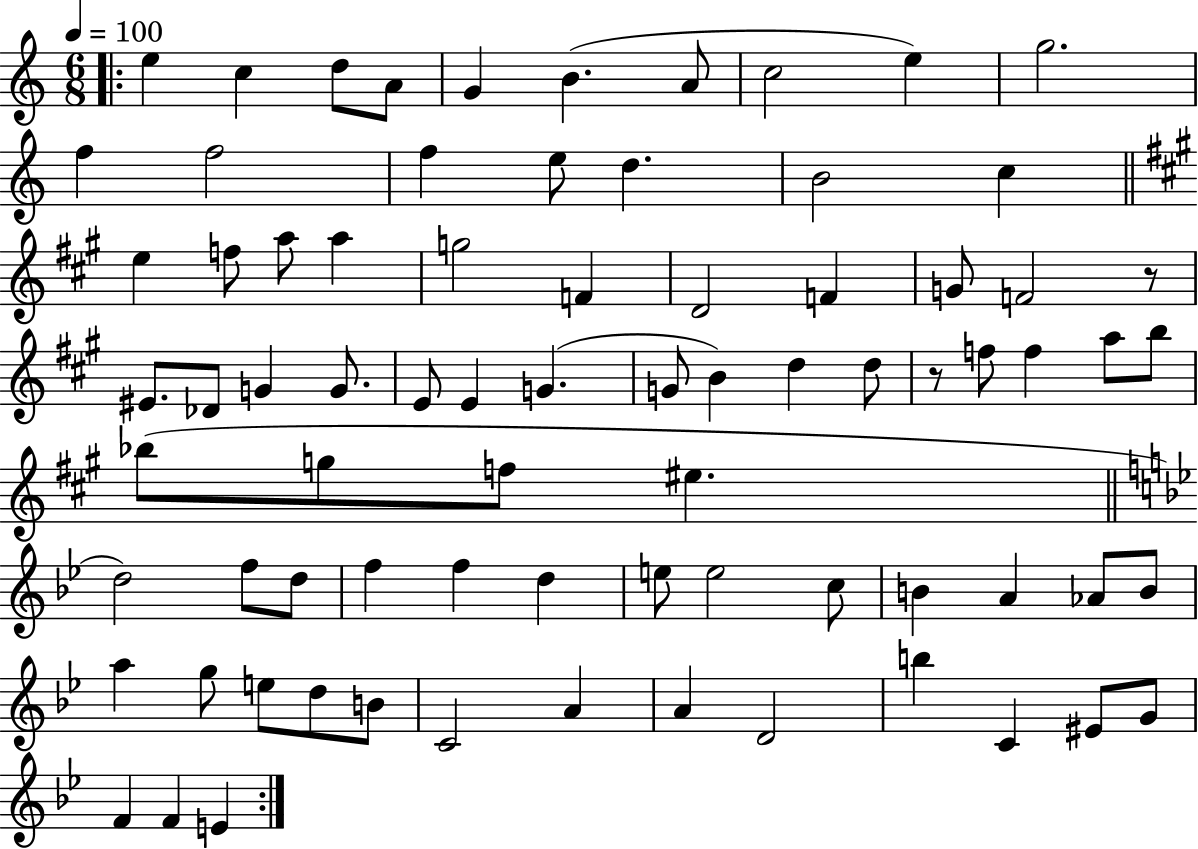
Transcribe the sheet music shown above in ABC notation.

X:1
T:
M:6/8
L:1/8
Q:1/4=100
K:C
|: e2 c2 d A | G2 (B3 A | c4 e2) | g6 |
f2 f4 | f2 e d3 | B4 c2 ||
K:A
e2 =f a a2 | =g4 =F2 | D4 =F2 | =G =F4 z |
^E3/2 _D =G2 =G3/2 | E E2 (=G3 | =G B2) d2 d | z =f =f2 a b |
(_b =g =f ^e3 ||
K:Gm
d4) f d | f2 f2 d2 | =e =e4 c | =B2 A2 _A =B |
a2 g =e d =B | C4 A2 | A2 D4 | =b2 C2 ^E G |
F2 F2 =E2 :|